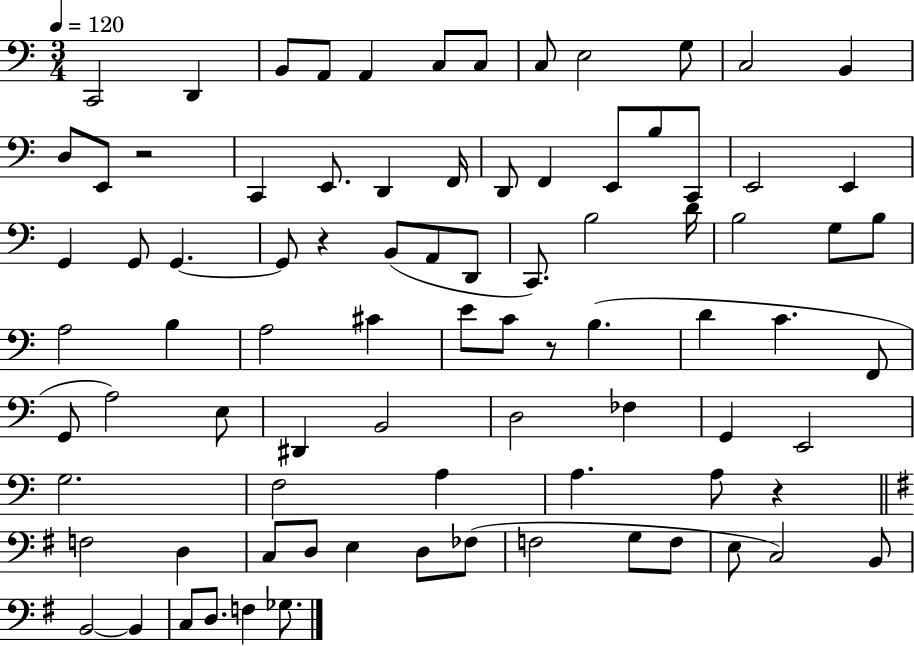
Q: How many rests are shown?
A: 4